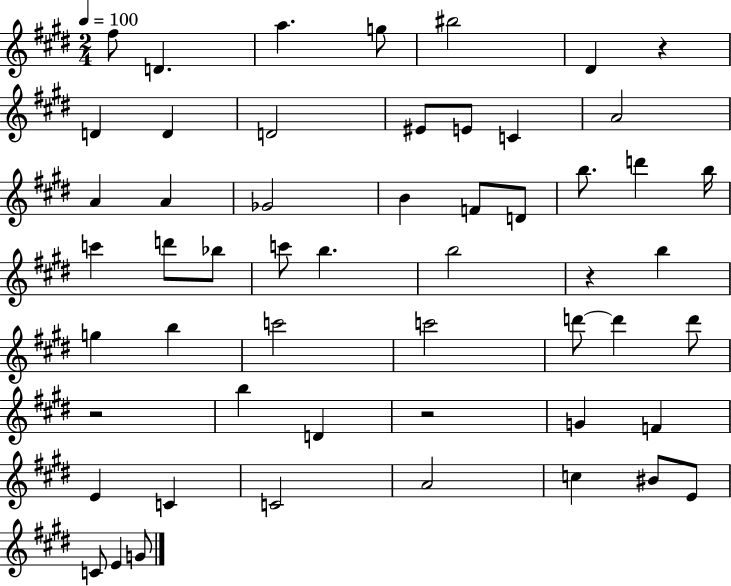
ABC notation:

X:1
T:
M:2/4
L:1/8
Q:1/4=100
K:E
f =D3 | a3 =g | ^b4 | D2 z2 |
=D2 =D2 | =D4 | ^E =E =C2 | A4 |
A2 A2 | _G4 | B2 =F =D | b3/2 =d'2 b/2 |
=c'2 =d' _b | =c' b3 | b4 | z2 b2 |
=g2 b2 | =c'4 | =c'4 | =d'- =d'2 =d' |
z4 | b2 =D2 | z4 | =G2 =F2 |
E2 =C2 | =C4 | A4 | =c2 ^B E |
=C E2 =G |]